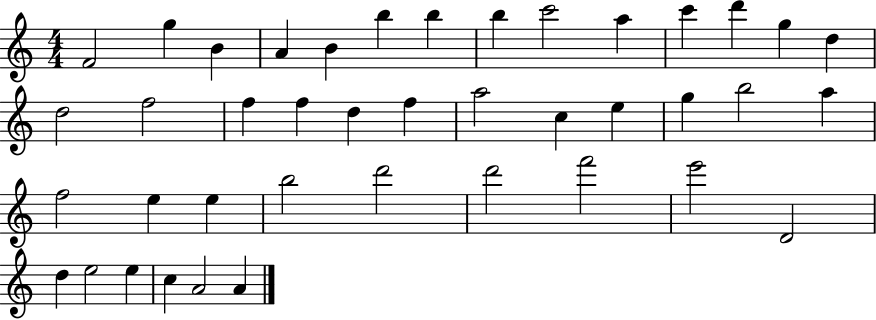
{
  \clef treble
  \numericTimeSignature
  \time 4/4
  \key c \major
  f'2 g''4 b'4 | a'4 b'4 b''4 b''4 | b''4 c'''2 a''4 | c'''4 d'''4 g''4 d''4 | \break d''2 f''2 | f''4 f''4 d''4 f''4 | a''2 c''4 e''4 | g''4 b''2 a''4 | \break f''2 e''4 e''4 | b''2 d'''2 | d'''2 f'''2 | e'''2 d'2 | \break d''4 e''2 e''4 | c''4 a'2 a'4 | \bar "|."
}